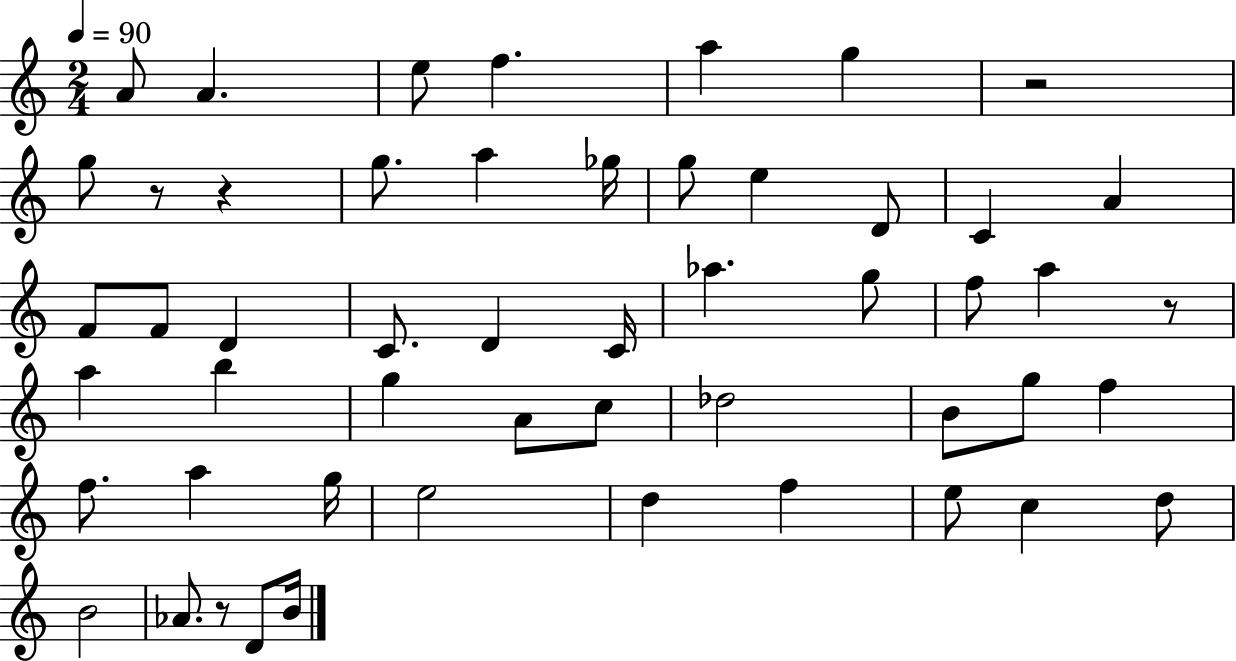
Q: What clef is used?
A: treble